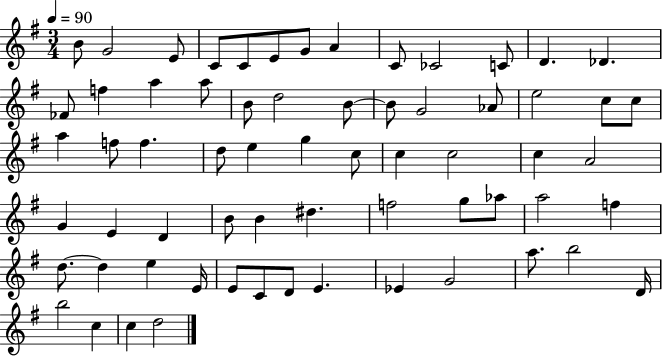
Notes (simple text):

B4/e G4/h E4/e C4/e C4/e E4/e G4/e A4/q C4/e Cb4/h C4/e D4/q. Db4/q. Fb4/e F5/q A5/q A5/e B4/e D5/h B4/e B4/e G4/h Ab4/e E5/h C5/e C5/e A5/q F5/e F5/q. D5/e E5/q G5/q C5/e C5/q C5/h C5/q A4/h G4/q E4/q D4/q B4/e B4/q D#5/q. F5/h G5/e Ab5/e A5/h F5/q D5/e. D5/q E5/q E4/s E4/e C4/e D4/e E4/q. Eb4/q G4/h A5/e. B5/h D4/s B5/h C5/q C5/q D5/h